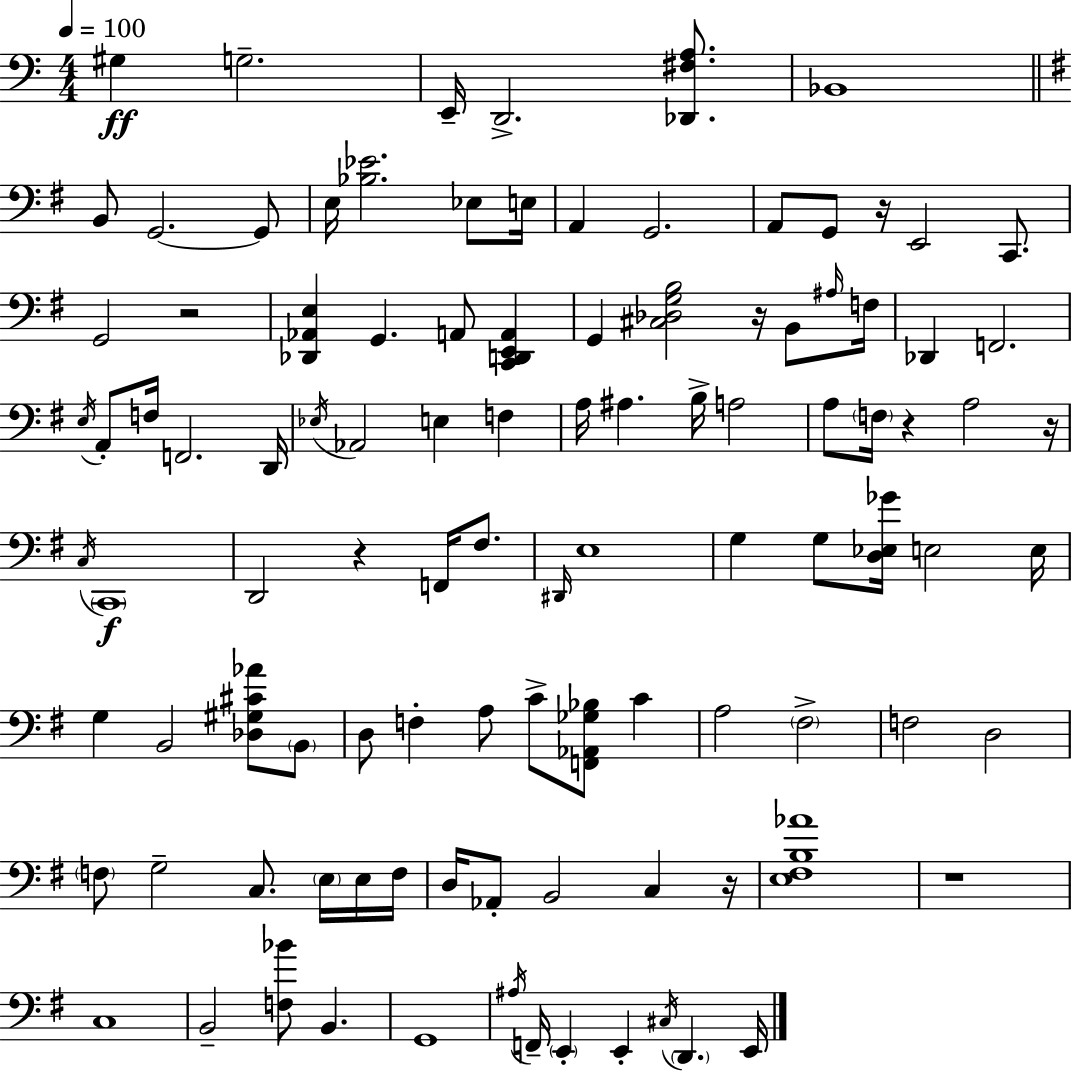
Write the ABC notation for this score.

X:1
T:
M:4/4
L:1/8
Q:1/4=100
K:C clef=bass
!ff!^G,2 !tenuto!=G,6 | !tenuto!E,,/2 !accent!D,,6 [_D,,^F,A,]3/2 | _B,,8 ||
K:G clef=bass
B,, G,,6- G,, | E,/2 [_B,_E]6 _E, =E,/2 | A,,2 G,,6 | A,, G,, z/2 E,,4 C,,3/2 |
G,,4 z4 | [_D,,_A,,E,]2 G,,3 =A,, [C,,=D,,E,,=A,,]2 | G,,2 [^C,_D,G,B,]4 z/2 B,, {^A,/2} =F,/2 | _D,,2 =F,,6 |
{/E,/2} .A,, =F,/2 =F,,6 D,,/2 | {/_E,/2} _A,,4 =E,2 =F,2 | A,/2 ^A,3 !accent!B,/2 =A,4 | A, =F,/2 z2 A,4 z/2 |
{/C,/2} !f!C,,8 | D,,4 z2 =F,,/2 ^F,3/2 | {^D,,/2} E,8 | G,2 G, [D,_E,_G]/2 =E,4 =E,/2 |
G,2 B,,4 [_D,^G,^C_A] B,, | D, .=F,2 A, !accent!C [=F,,_A,,_G,_B,] C2 | A,4 !accent!F,4 | =F,4 D,4 |
=F, !tenuto!G,4 C,3/2 E,/2 E,/2 =F,/2 | D,/2 ._A,, B,,4 C,2 z/2 | [E,F,B,_A]8 | z8 |
C,8 | !tenuto!B,,4 [=F,_B] =B,,3 | G,,8 | {/^A,/2} !tenuto!=F,,/2 .E,,2 .E,,2 {/^C,/2} D,,3 E,,/2 |]